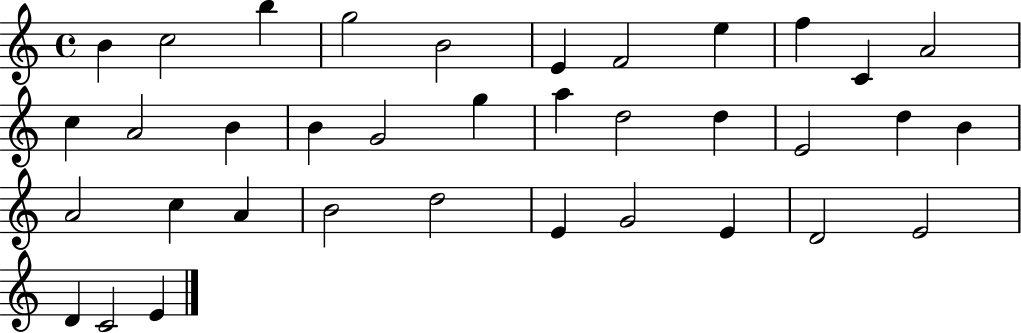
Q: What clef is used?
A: treble